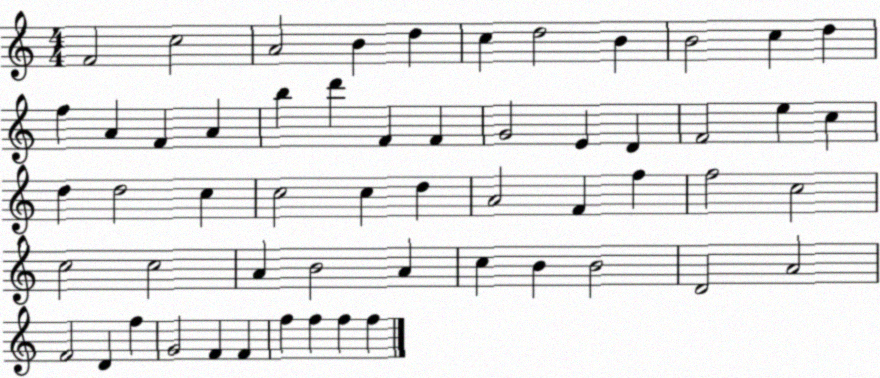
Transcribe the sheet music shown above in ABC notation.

X:1
T:
M:4/4
L:1/8
K:C
F4 c4 | A4 B2 d2 | c2 d4 B2 | B4 c2 d2 |
f2 A2 F2 A2 | b2 d'2 F2 F2 | G4 E2 D2 | F4 e2 c2 |
d2 d4 c2 | c4 c2 d2 | A4 F2 f2 | f4 c4 |
c4 c4 | A2 B4 A2 | c2 B2 B4 | D4 A4 |
F4 D2 f2 | G4 F2 F2 | f2 f2 f2 f2 |]